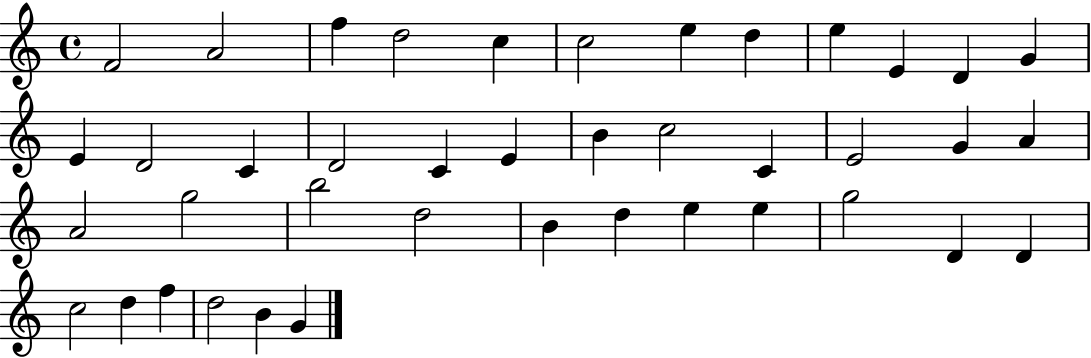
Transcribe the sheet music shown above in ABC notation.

X:1
T:
M:C
L:1/8
K:C
F4 A4 | f2 d4 c2 | c4 e2 d2 | e2 E2 D2 G2 |
E2 D4 C2 | D4 C2 E2 | B2 c4 C2 | E4 G2 A2 |
A4 g4 | b4 d4 | B2 d2 e2 e2 | g4 D2 D2 |
c4 d2 f2 | d4 B2 G2 |]